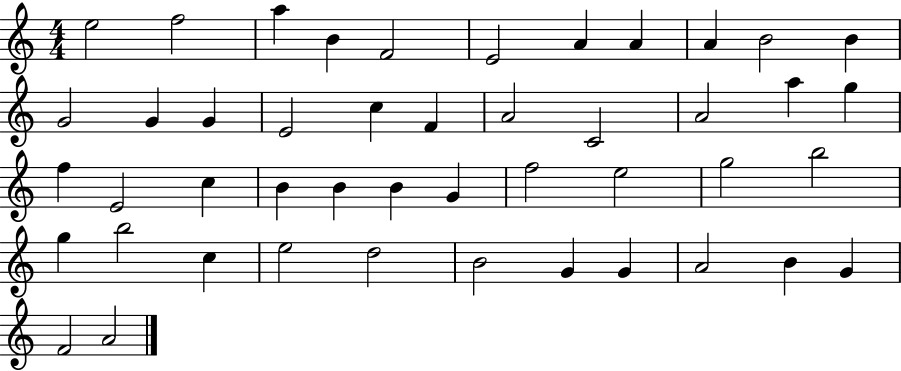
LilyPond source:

{
  \clef treble
  \numericTimeSignature
  \time 4/4
  \key c \major
  e''2 f''2 | a''4 b'4 f'2 | e'2 a'4 a'4 | a'4 b'2 b'4 | \break g'2 g'4 g'4 | e'2 c''4 f'4 | a'2 c'2 | a'2 a''4 g''4 | \break f''4 e'2 c''4 | b'4 b'4 b'4 g'4 | f''2 e''2 | g''2 b''2 | \break g''4 b''2 c''4 | e''2 d''2 | b'2 g'4 g'4 | a'2 b'4 g'4 | \break f'2 a'2 | \bar "|."
}